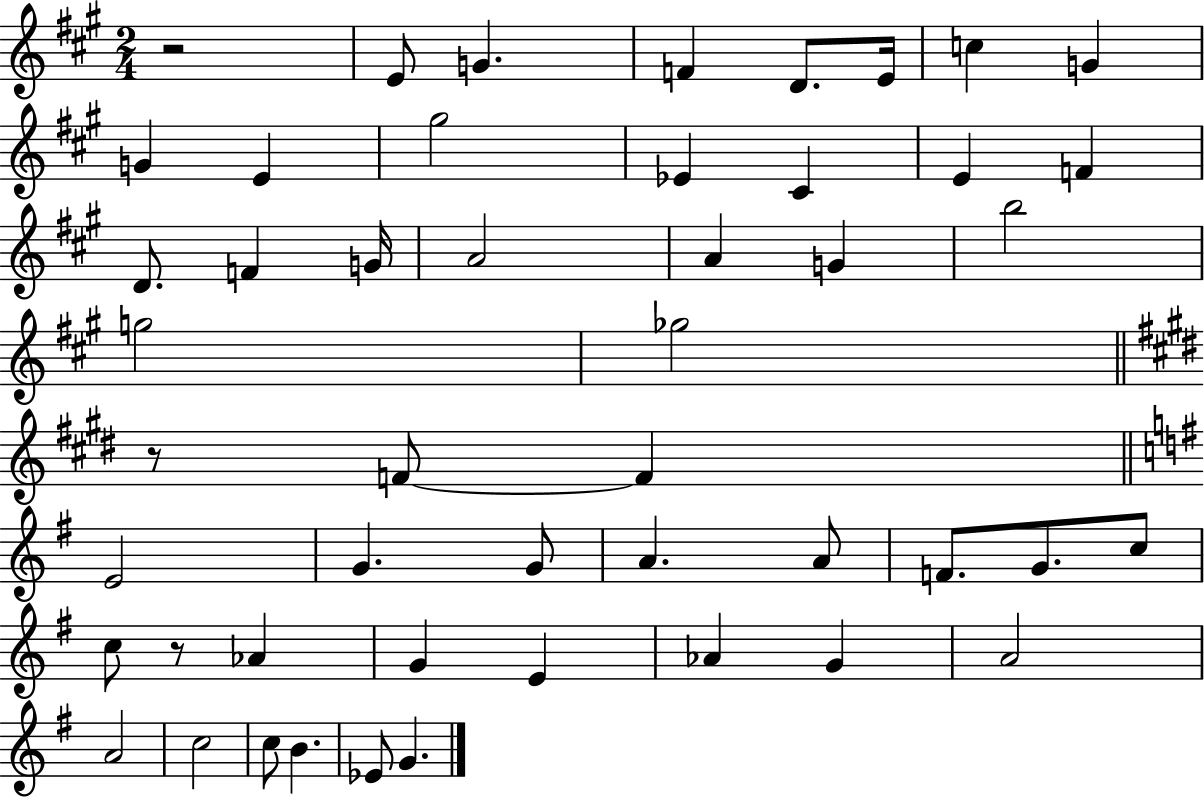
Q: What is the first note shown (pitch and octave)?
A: E4